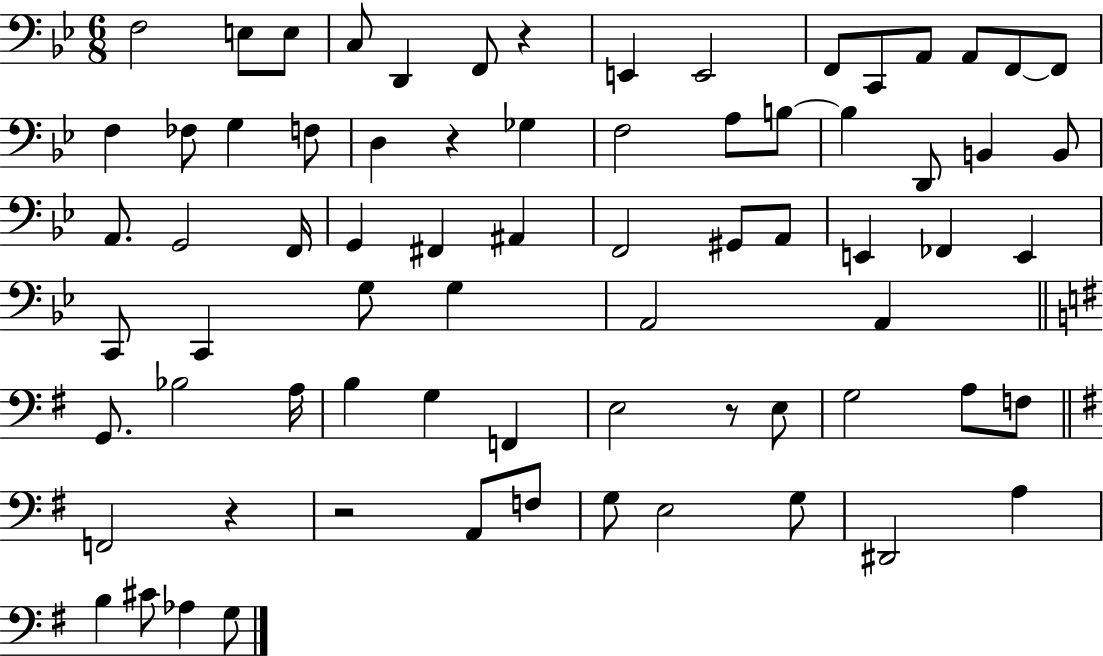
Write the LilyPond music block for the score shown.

{
  \clef bass
  \numericTimeSignature
  \time 6/8
  \key bes \major
  f2 e8 e8 | c8 d,4 f,8 r4 | e,4 e,2 | f,8 c,8 a,8 a,8 f,8~ f,8 | \break f4 fes8 g4 f8 | d4 r4 ges4 | f2 a8 b8~ | b4 d,8 b,4 b,8 | \break a,8. g,2 f,16 | g,4 fis,4 ais,4 | f,2 gis,8 a,8 | e,4 fes,4 e,4 | \break c,8 c,4 g8 g4 | a,2 a,4 | \bar "||" \break \key e \minor g,8. bes2 a16 | b4 g4 f,4 | e2 r8 e8 | g2 a8 f8 | \break \bar "||" \break \key g \major f,2 r4 | r2 a,8 f8 | g8 e2 g8 | dis,2 a4 | \break b4 cis'8 aes4 g8 | \bar "|."
}